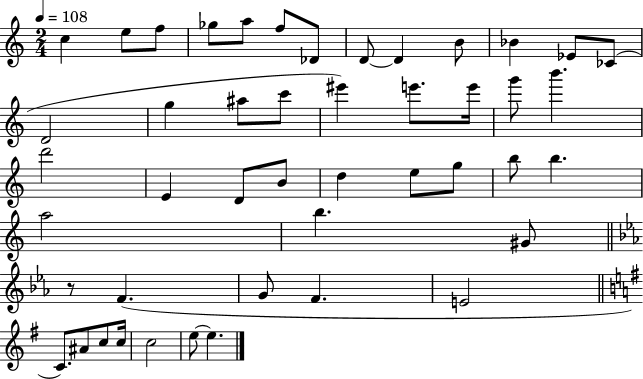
{
  \clef treble
  \numericTimeSignature
  \time 2/4
  \key c \major
  \tempo 4 = 108
  c''4 e''8 f''8 | ges''8 a''8 f''8 des'8 | d'8~ d'4 b'8 | bes'4 ees'8 ces'8( | \break d'2 | g''4 ais''8 c'''8 | eis'''4) e'''8. e'''16 | g'''8 b'''4. | \break d'''2 | e'4 d'8 b'8 | d''4 e''8 g''8 | b''8 b''4. | \break a''2 | b''4. gis'8 | \bar "||" \break \key ees \major r8 f'4.( | g'8 f'4. | e'2 | \bar "||" \break \key g \major c'8.) ais'8 c''8 c''16 | c''2 | e''8~ e''4. | \bar "|."
}